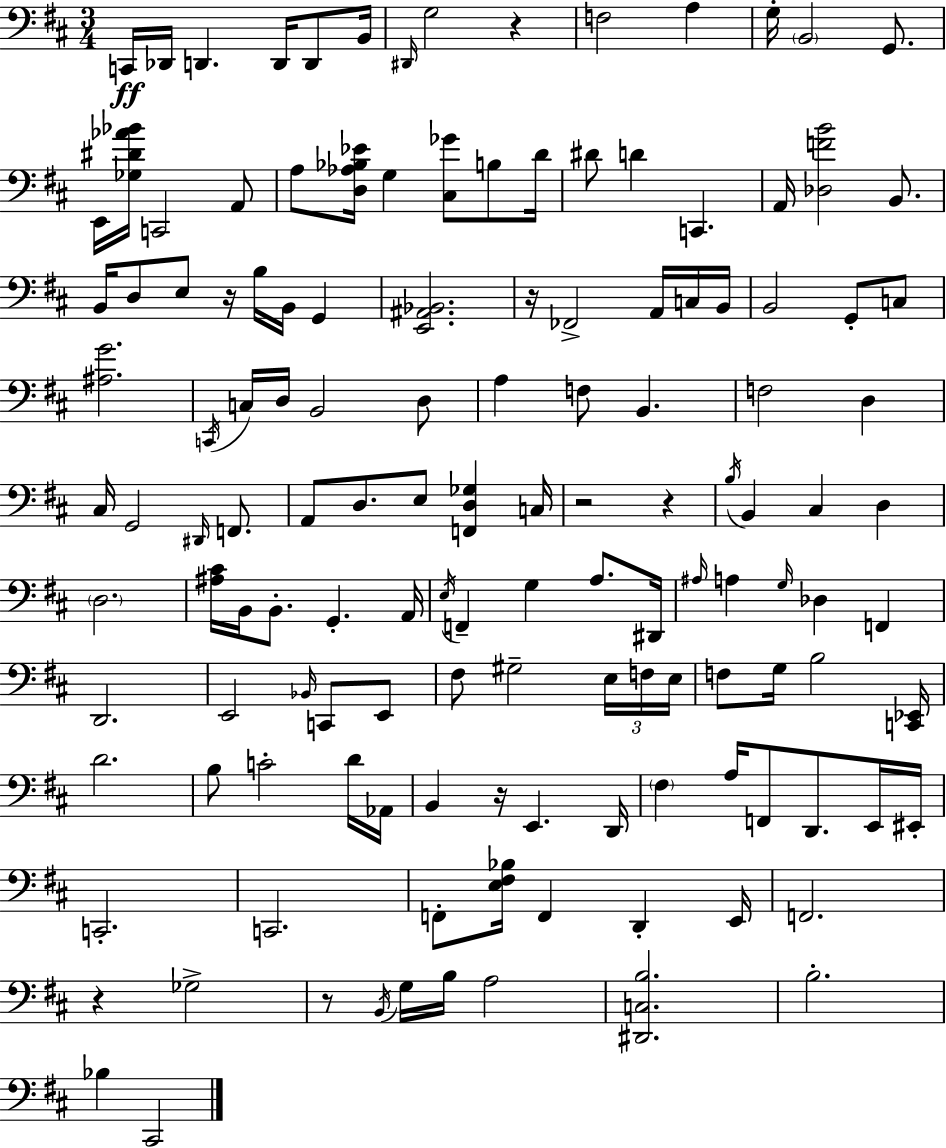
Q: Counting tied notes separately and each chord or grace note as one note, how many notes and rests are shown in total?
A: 136